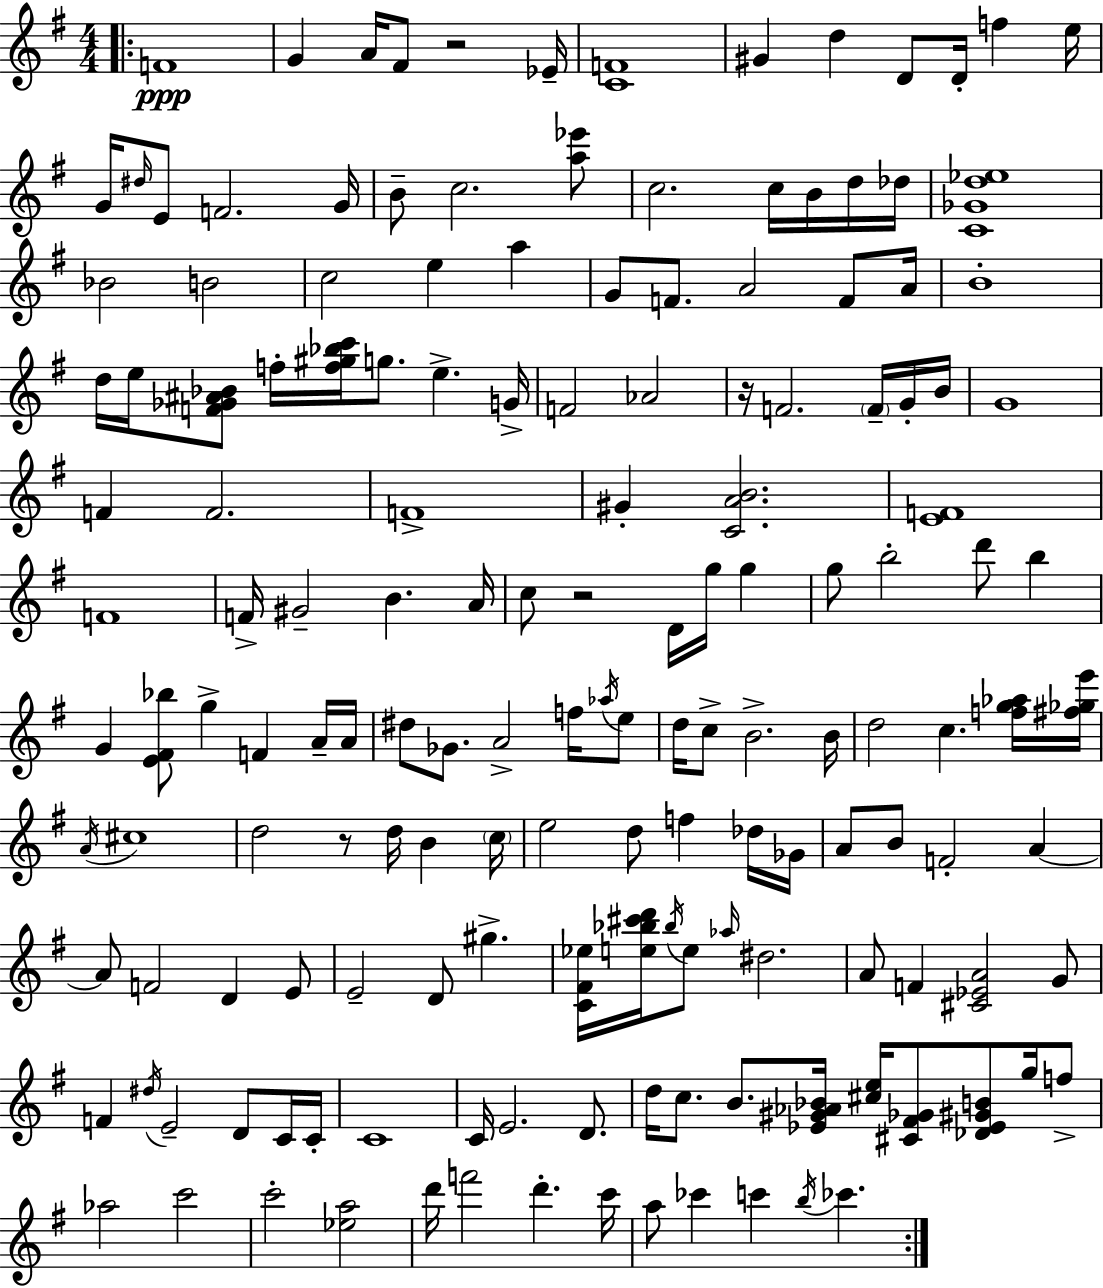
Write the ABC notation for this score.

X:1
T:
M:4/4
L:1/8
K:G
|: !ppp!=F8 | G2 A/2 F z4 !tenuto!_E/2 | [C=F]8 | ^G2 d2 D .D/2 =f2 e/2 |
G/2 {^d/2} E =F6 G/2 | !tenuto!B c6 [a_e'] | c6 c/2 B/2 d/2 _d/2 | [C_Gd_e]8 |
_B4 =B4 | c4 e2 a2 | G =F3/2 A4 =F A/2 | .B8 |
d/2 e/2 [=F_G^A_B] .=f/2 [=f^g_bc']/2 =g3/2 !accent!e3 !accent!=G/2 | =F4 _A4 | z/2 =F6 !tenuto!=F/2 .G/2 B/2 | G8 |
=F2 =F6 | !accent!=F8 | .^G2 [CAB]6 | [E=F]8 |
=F8 | !accent!=F/2 !tenuto!^G4 B3 A/2 | c z4 D/2 g/2 g2 | g .b4 d' b2 |
G2 [EF_b] !accent!g2 =F2 !tenuto!A/2 A/2 | ^d _G3/2 !accent!A4 =f/2 {/_a/2} e | d/2 !accent!c !accent!B6 B/2 | d4 c3 [=fg_a]/2 [^f_ge']/2 |
{/A/2} ^c8 | d4 z d/2 B2 c/2 | e4 d =f2 _d/2 _G/2 | A B .=F4 A2- |
A =F4 D2 E | !tenuto!E4 D !accent!^g3 | [CF_e]/2 [=e_b^c'd']/2 {/_b/2} =e {_a/2} ^d6 | A =F2 [^C_EA]4 G |
=F2 {/^d/2} !tenuto!E4 =D C/2 .C/2 | C8 | C/2 E6 D3/2 | d/2 c3/2 B3/2 [_E^G_A_B]/2 [^c=e]/2 [^CF_G] [_D_E^G=B] =g/2 !accent!=f |
_a4 c'4 | .c'4 [_ea]4 | d'/2 =f'4 .d'3 c'/2 | a _c'2 =c'2 {/b/2} _c'3 :|